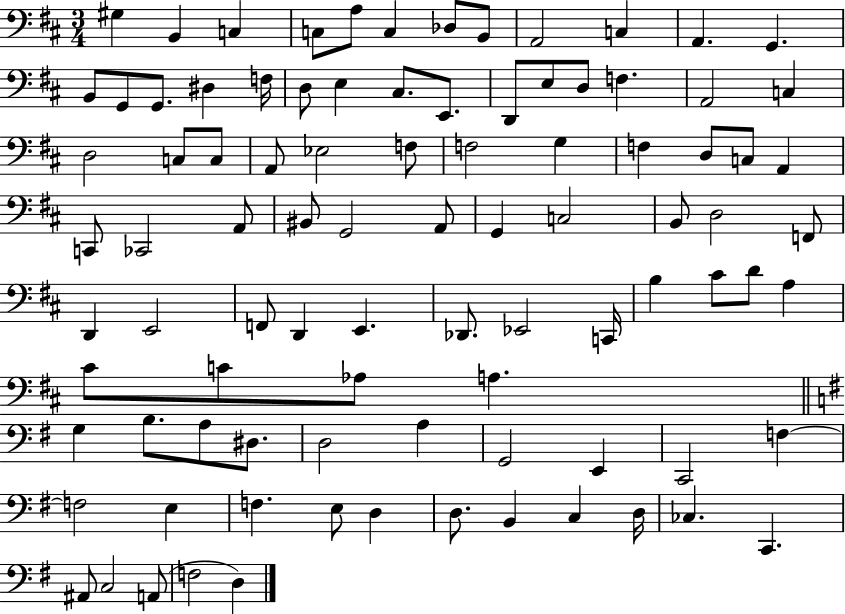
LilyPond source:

{
  \clef bass
  \numericTimeSignature
  \time 3/4
  \key d \major
  gis4 b,4 c4 | c8 a8 c4 des8 b,8 | a,2 c4 | a,4. g,4. | \break b,8 g,8 g,8. dis4 f16 | d8 e4 cis8. e,8. | d,8 e8 d8 f4. | a,2 c4 | \break d2 c8 c8 | a,8 ees2 f8 | f2 g4 | f4 d8 c8 a,4 | \break c,8 ces,2 a,8 | bis,8 g,2 a,8 | g,4 c2 | b,8 d2 f,8 | \break d,4 e,2 | f,8 d,4 e,4. | des,8. ees,2 c,16 | b4 cis'8 d'8 a4 | \break cis'8 c'8 aes8 a4. | \bar "||" \break \key e \minor g4 b8. a8 dis8. | d2 a4 | g,2 e,4 | c,2 f4~ | \break f2 e4 | f4. e8 d4 | d8. b,4 c4 d16 | ces4. c,4. | \break ais,8 c2 a,8( | f2 d4) | \bar "|."
}